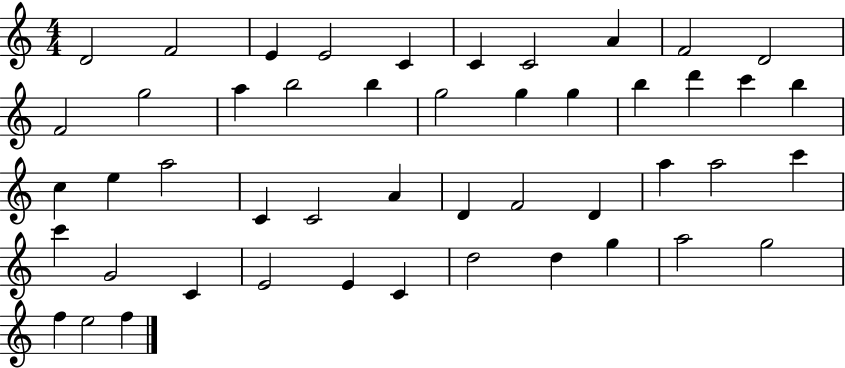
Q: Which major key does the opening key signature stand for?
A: C major